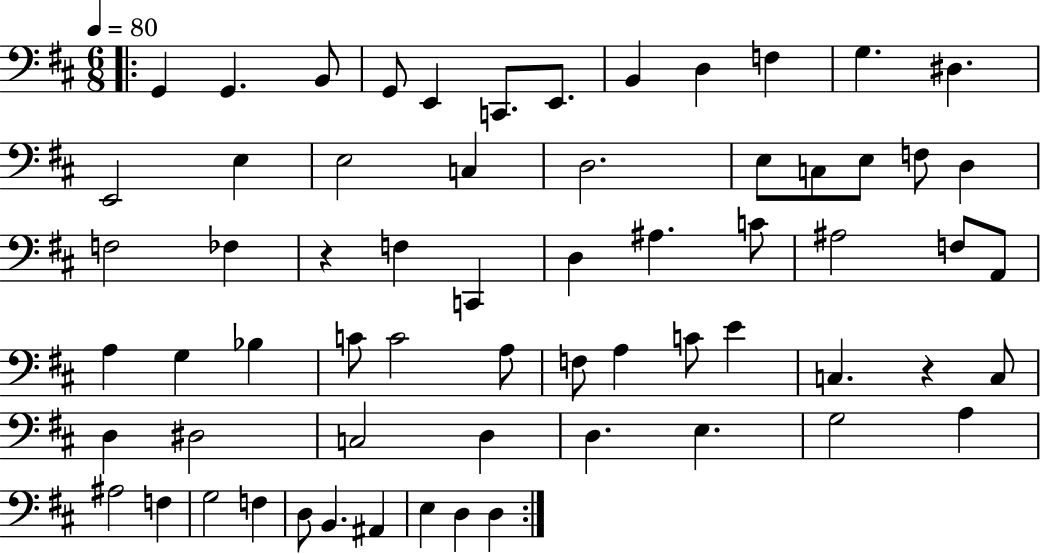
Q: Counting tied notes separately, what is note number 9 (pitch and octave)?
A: D3